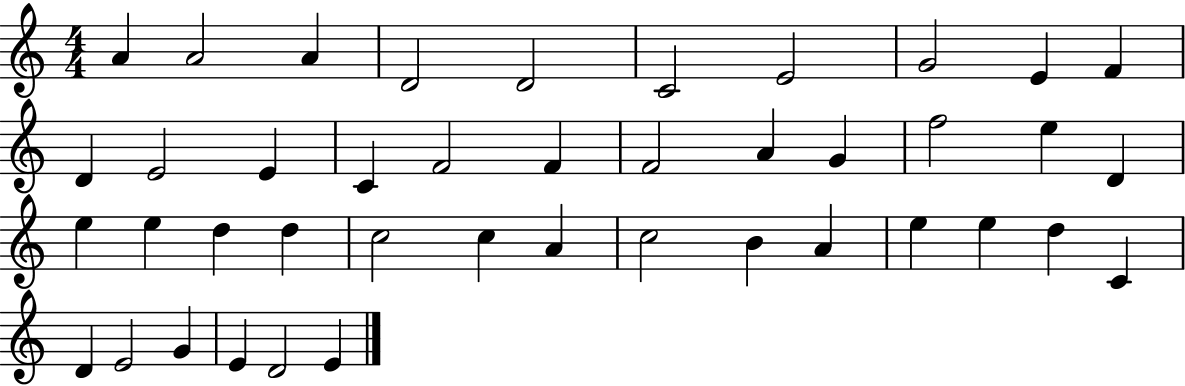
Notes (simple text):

A4/q A4/h A4/q D4/h D4/h C4/h E4/h G4/h E4/q F4/q D4/q E4/h E4/q C4/q F4/h F4/q F4/h A4/q G4/q F5/h E5/q D4/q E5/q E5/q D5/q D5/q C5/h C5/q A4/q C5/h B4/q A4/q E5/q E5/q D5/q C4/q D4/q E4/h G4/q E4/q D4/h E4/q